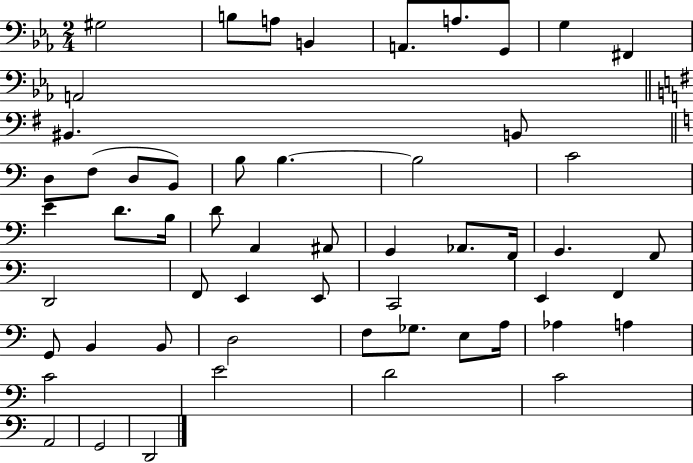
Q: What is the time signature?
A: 2/4